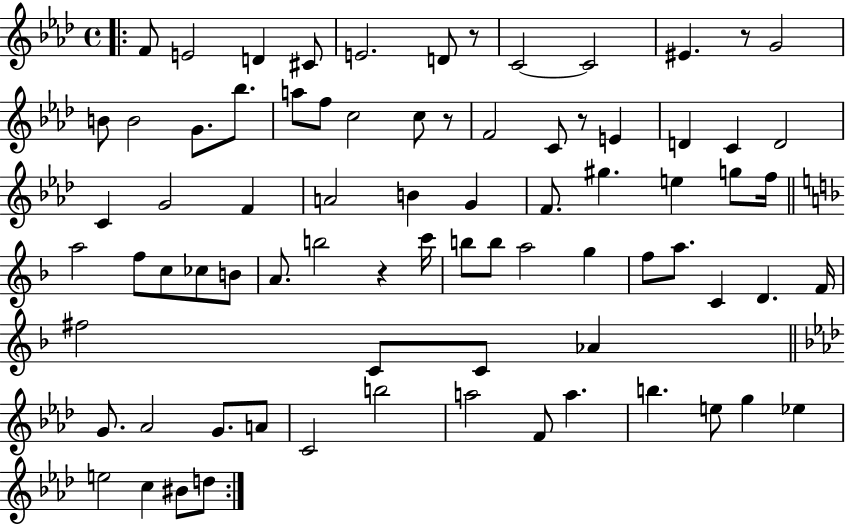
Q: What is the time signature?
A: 4/4